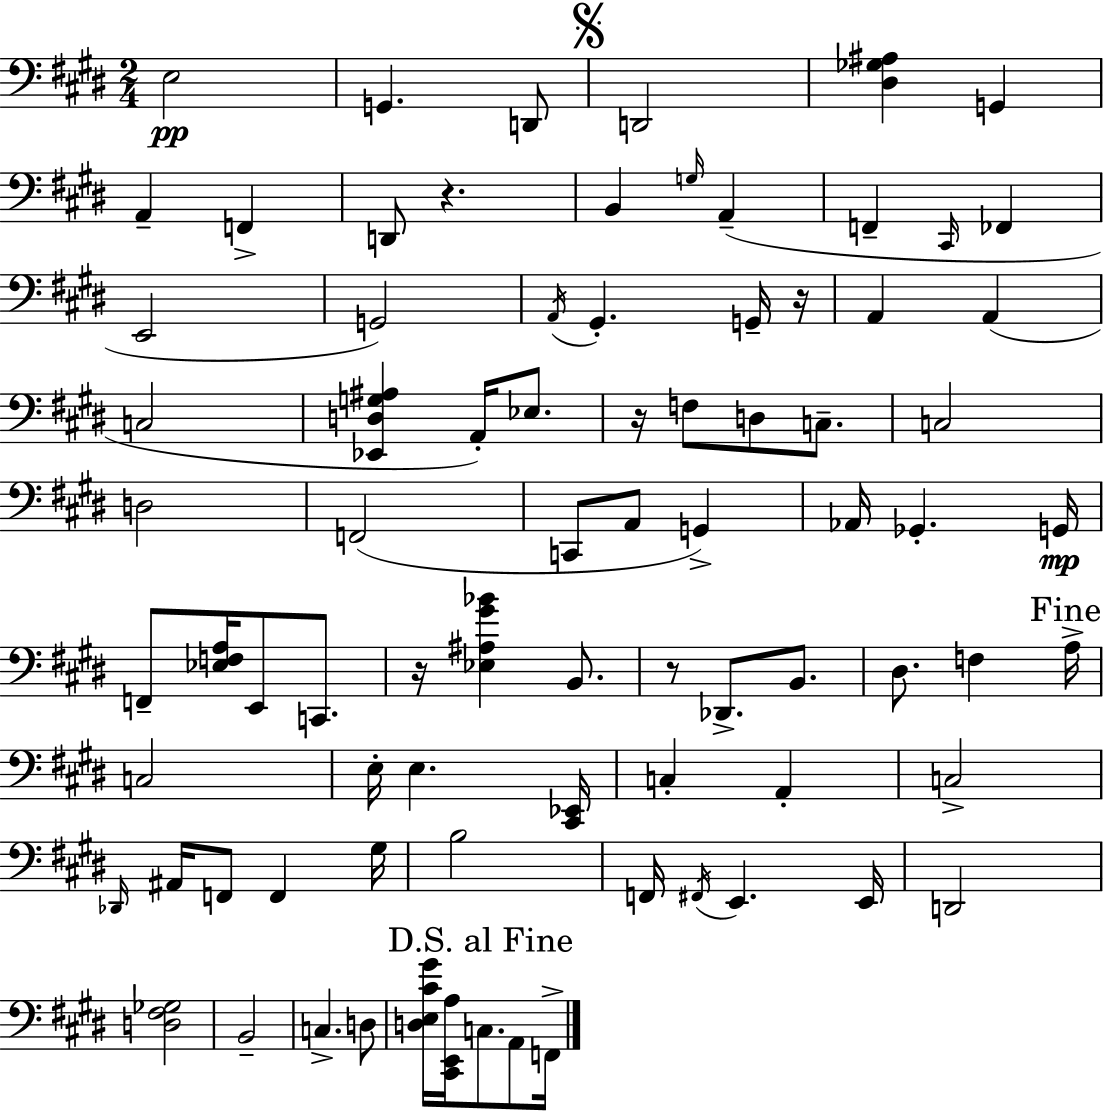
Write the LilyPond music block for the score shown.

{
  \clef bass
  \numericTimeSignature
  \time 2/4
  \key e \major
  e2\pp | g,4. d,8 | \mark \markup { \musicglyph "scripts.segno" } d,2 | <dis ges ais>4 g,4 | \break a,4-- f,4-> | d,8 r4. | b,4 \grace { g16 } a,4--( | f,4-- \grace { cis,16 } fes,4 | \break e,2 | g,2) | \acciaccatura { a,16 } gis,4.-. g,16-- r16 | a,4 a,4( | \break c2 | <ees, d g ais>4 a,16-.) ees8. | r16 f8 d8 c8.-- | c2 | \break d2 | f,2( | c,8 a,8 g,4->) | aes,16 ges,4.-. g,16\mp | \break f,8-- <ees f a>16 e,8 c,8. | r16 <ees ais gis' bes'>4 b,8. | r8 des,8.-> b,8. | dis8. f4 a16-> | \break \once \override Score.RehearsalMark.break-visibility = #begin-of-line-invisible \once \override Score.RehearsalMark.self-alignment-X = #RIGHT \mark "Fine" c2 | e16-. e4. <cis, ees,>16 | c4-. a,4-. | c2-> | \break \grace { des,16 } ais,16 f,8 f,4 gis16 | b2 | f,16 \acciaccatura { fis,16 } e,4. e,16 | d,2 | \break <d fis ges>2 | b,2-- | c4.-> d8 | <d e cis' gis'>16 <cis, e, a>16 c8. a,8 f,16-> | \break \once \override Score.RehearsalMark.break-visibility = #begin-of-line-invisible \once \override Score.RehearsalMark.self-alignment-X = #RIGHT \mark "D.S. al Fine" \bar "|."
}